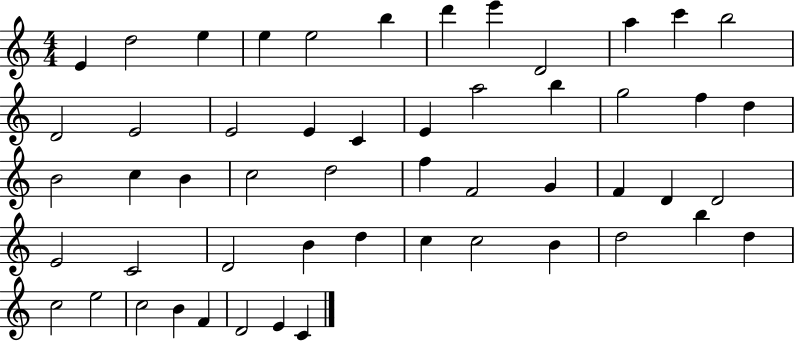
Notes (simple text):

E4/q D5/h E5/q E5/q E5/h B5/q D6/q E6/q D4/h A5/q C6/q B5/h D4/h E4/h E4/h E4/q C4/q E4/q A5/h B5/q G5/h F5/q D5/q B4/h C5/q B4/q C5/h D5/h F5/q F4/h G4/q F4/q D4/q D4/h E4/h C4/h D4/h B4/q D5/q C5/q C5/h B4/q D5/h B5/q D5/q C5/h E5/h C5/h B4/q F4/q D4/h E4/q C4/q